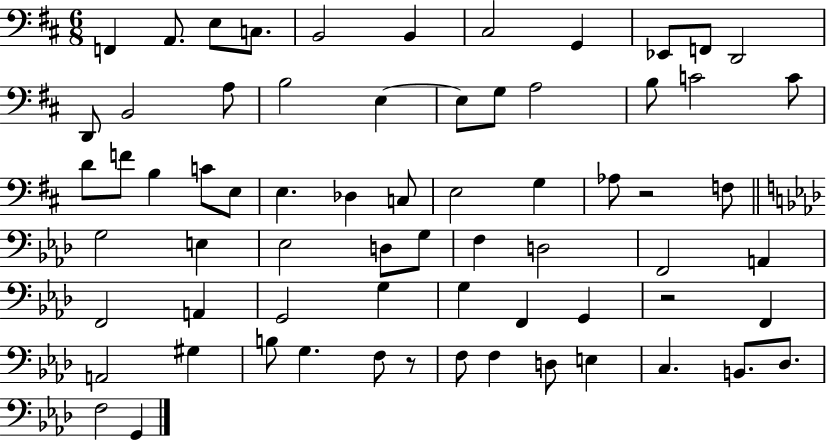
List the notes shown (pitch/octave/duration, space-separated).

F2/q A2/e. E3/e C3/e. B2/h B2/q C#3/h G2/q Eb2/e F2/e D2/h D2/e B2/h A3/e B3/h E3/q E3/e G3/e A3/h B3/e C4/h C4/e D4/e F4/e B3/q C4/e E3/e E3/q. Db3/q C3/e E3/h G3/q Ab3/e R/h F3/e G3/h E3/q Eb3/h D3/e G3/e F3/q D3/h F2/h A2/q F2/h A2/q G2/h G3/q G3/q F2/q G2/q R/h F2/q A2/h G#3/q B3/e G3/q. F3/e R/e F3/e F3/q D3/e E3/q C3/q. B2/e. Db3/e. F3/h G2/q